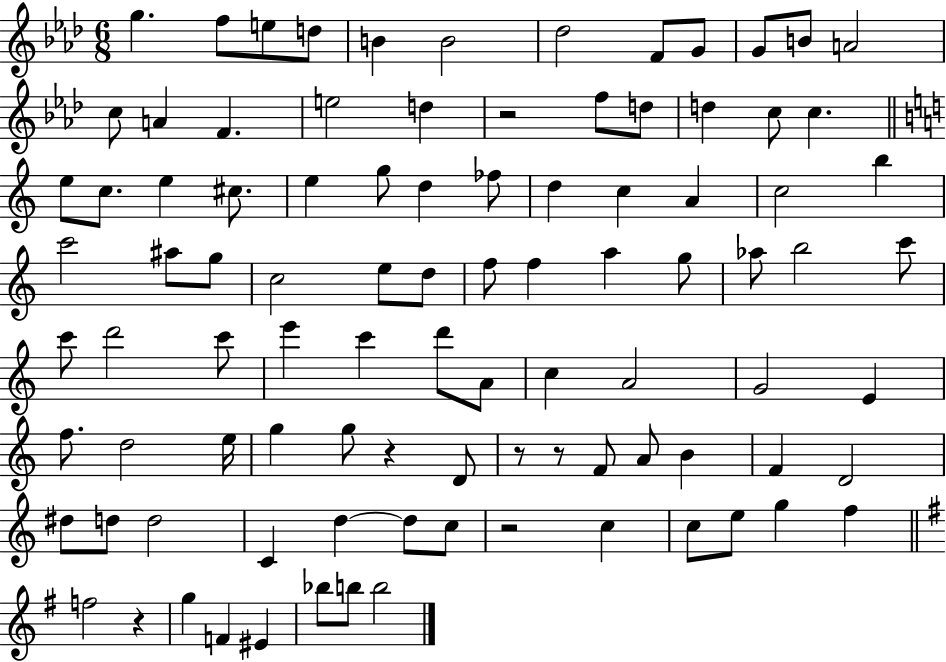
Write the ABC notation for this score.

X:1
T:
M:6/8
L:1/8
K:Ab
g3 f =e =d | =B2 =B4 | d4 F G | G =B =A4 |
c =A2 F3 | =e4 =d2 | z4 f =d | =d2 c c3 ||
K:C
e c3/2 e2 ^c3/2 | e2 g d2 _f | d2 c2 A2 | c4 b2 |
c'4 ^a g | c4 e d | f f2 a2 g | _a b4 c' |
c' d'4 c' | e'2 c'2 d' A | c2 A4 | G4 E2 |
f3/2 d4 e/2 | g2 g z2 D | z z F A B2 | F2 D4 |
^d =d =d4 | C2 d2- d c | z4 c2 | c e g2 f2 ||
K:Em
=f4 z2 | g2 =F2 ^E2 | _b =b =b4 |]